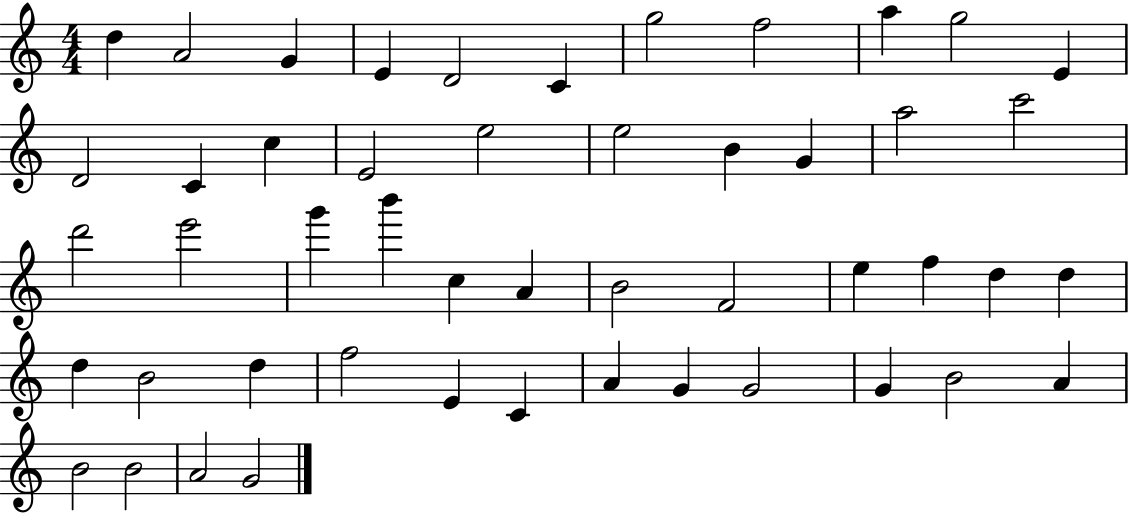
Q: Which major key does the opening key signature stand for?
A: C major